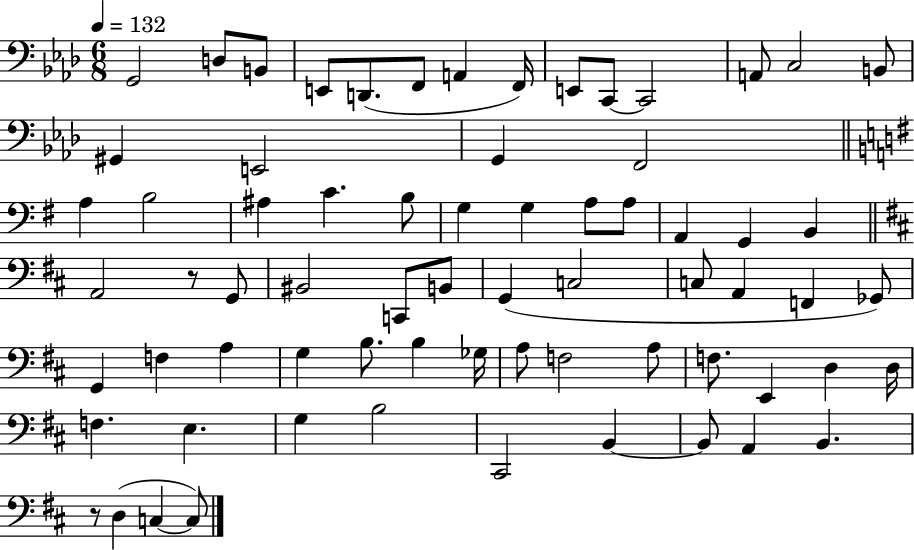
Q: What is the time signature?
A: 6/8